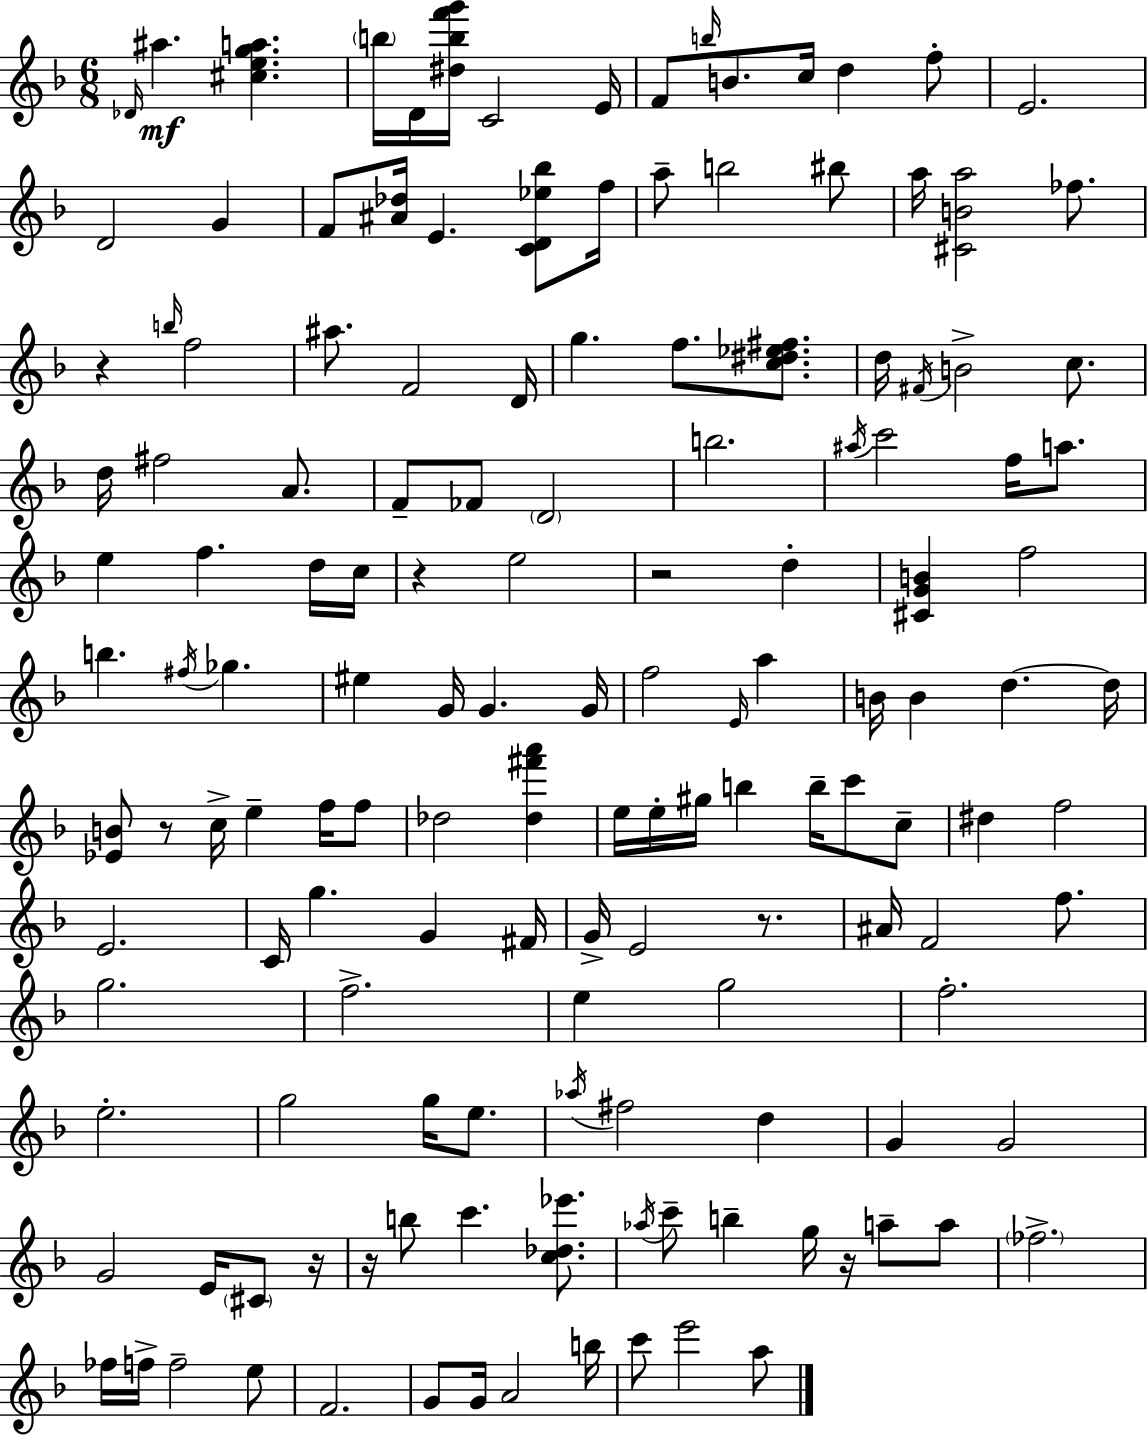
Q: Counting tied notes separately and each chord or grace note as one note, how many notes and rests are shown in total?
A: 146